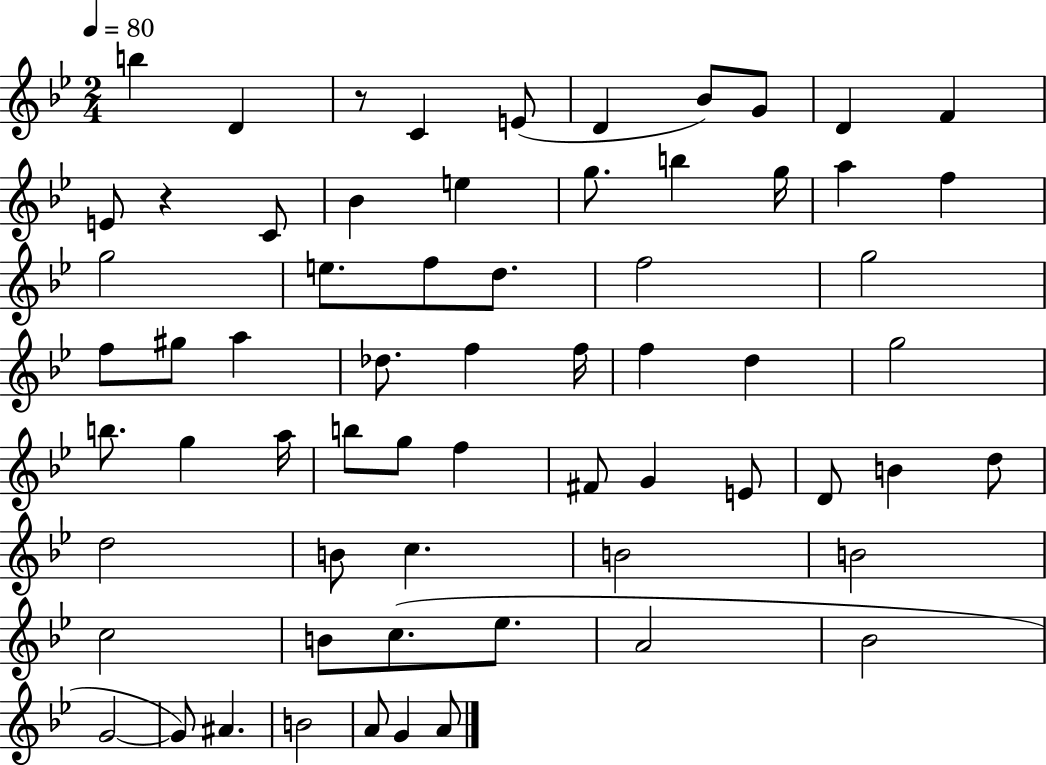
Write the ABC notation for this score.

X:1
T:
M:2/4
L:1/8
Q:1/4=80
K:Bb
=b2 D2 | z C2 (=E | D2 B) G | D2 F2 |
=E z2 C | B2 =e2 | g3/2 =b2 g/2 | a2 f2 |
g4 | =e3/2 f d3/2 | f4 | g4 |
f ^g a2 | _d3/2 f2 f/2 | f2 d2 | g4 |
=b3/2 g2 a/2 | =b g f2 | ^F G2 =E | D =B2 d |
d4 | =B c3 | =B4 | =B4 |
c4 | =B (c3/2 e3/2 | A4 | B4 |
G4- | G) ^A3 | =B4 | A G2 A |]